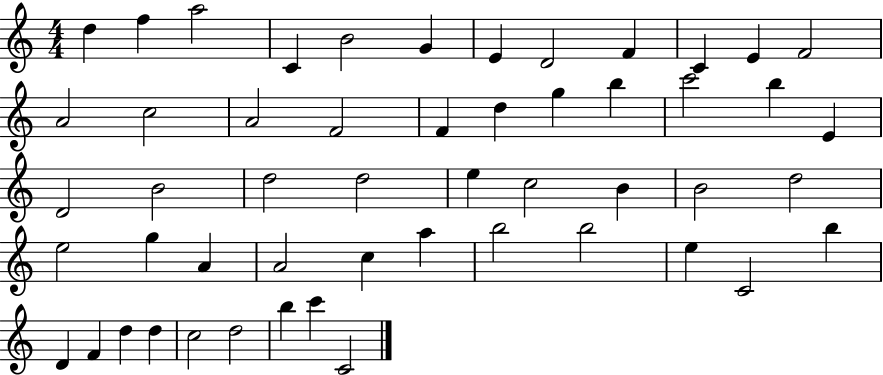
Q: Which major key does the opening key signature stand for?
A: C major